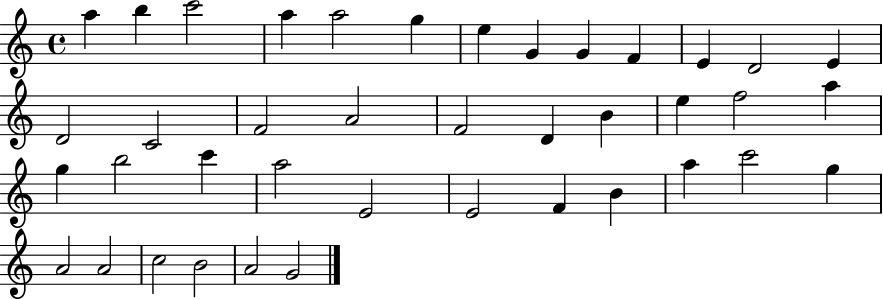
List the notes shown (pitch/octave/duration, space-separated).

A5/q B5/q C6/h A5/q A5/h G5/q E5/q G4/q G4/q F4/q E4/q D4/h E4/q D4/h C4/h F4/h A4/h F4/h D4/q B4/q E5/q F5/h A5/q G5/q B5/h C6/q A5/h E4/h E4/h F4/q B4/q A5/q C6/h G5/q A4/h A4/h C5/h B4/h A4/h G4/h